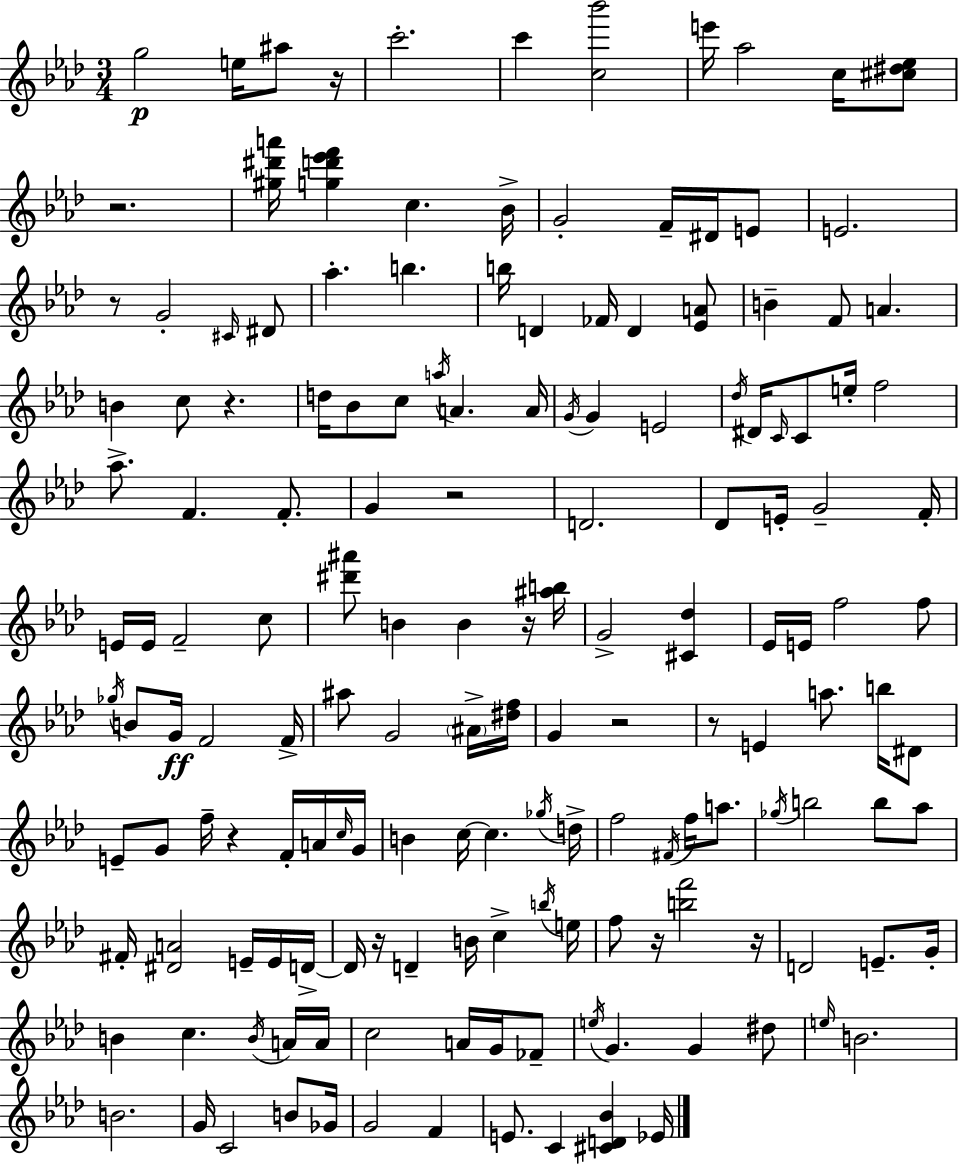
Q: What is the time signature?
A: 3/4